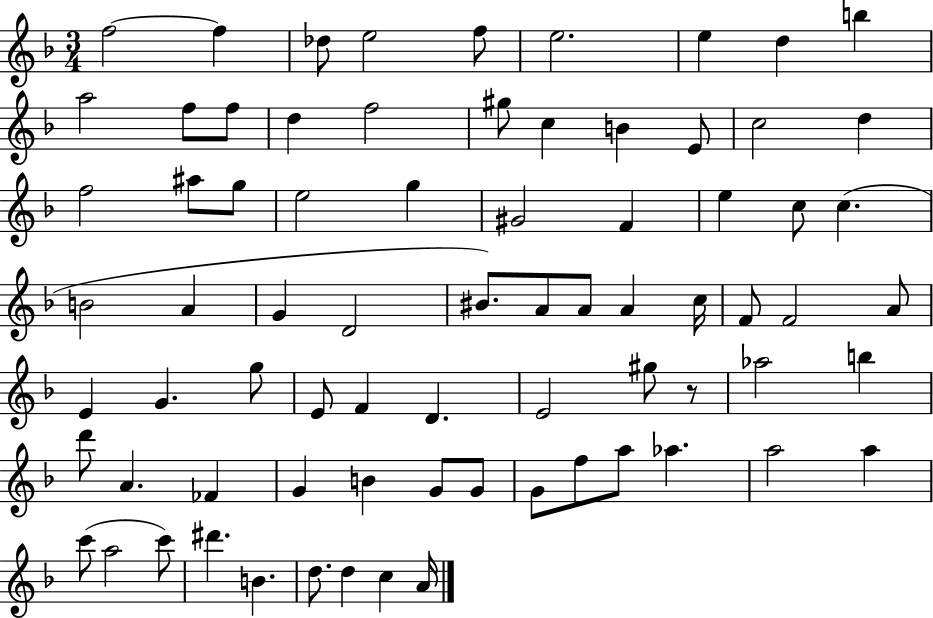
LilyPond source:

{
  \clef treble
  \numericTimeSignature
  \time 3/4
  \key f \major
  f''2~ f''4 | des''8 e''2 f''8 | e''2. | e''4 d''4 b''4 | \break a''2 f''8 f''8 | d''4 f''2 | gis''8 c''4 b'4 e'8 | c''2 d''4 | \break f''2 ais''8 g''8 | e''2 g''4 | gis'2 f'4 | e''4 c''8 c''4.( | \break b'2 a'4 | g'4 d'2 | bis'8.) a'8 a'8 a'4 c''16 | f'8 f'2 a'8 | \break e'4 g'4. g''8 | e'8 f'4 d'4. | e'2 gis''8 r8 | aes''2 b''4 | \break d'''8 a'4. fes'4 | g'4 b'4 g'8 g'8 | g'8 f''8 a''8 aes''4. | a''2 a''4 | \break c'''8( a''2 c'''8) | dis'''4. b'4. | d''8. d''4 c''4 a'16 | \bar "|."
}